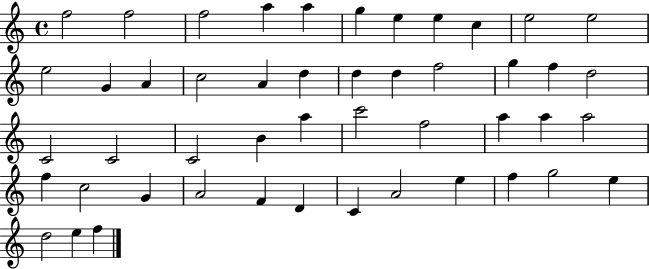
{
  \clef treble
  \time 4/4
  \defaultTimeSignature
  \key c \major
  f''2 f''2 | f''2 a''4 a''4 | g''4 e''4 e''4 c''4 | e''2 e''2 | \break e''2 g'4 a'4 | c''2 a'4 d''4 | d''4 d''4 f''2 | g''4 f''4 d''2 | \break c'2 c'2 | c'2 b'4 a''4 | c'''2 f''2 | a''4 a''4 a''2 | \break f''4 c''2 g'4 | a'2 f'4 d'4 | c'4 a'2 e''4 | f''4 g''2 e''4 | \break d''2 e''4 f''4 | \bar "|."
}